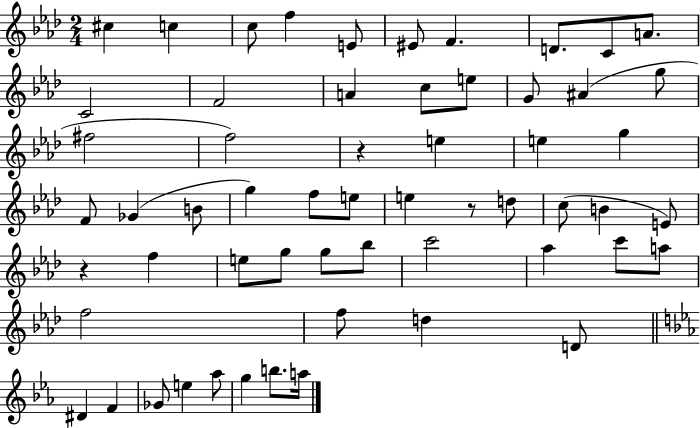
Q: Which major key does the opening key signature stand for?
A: Ab major